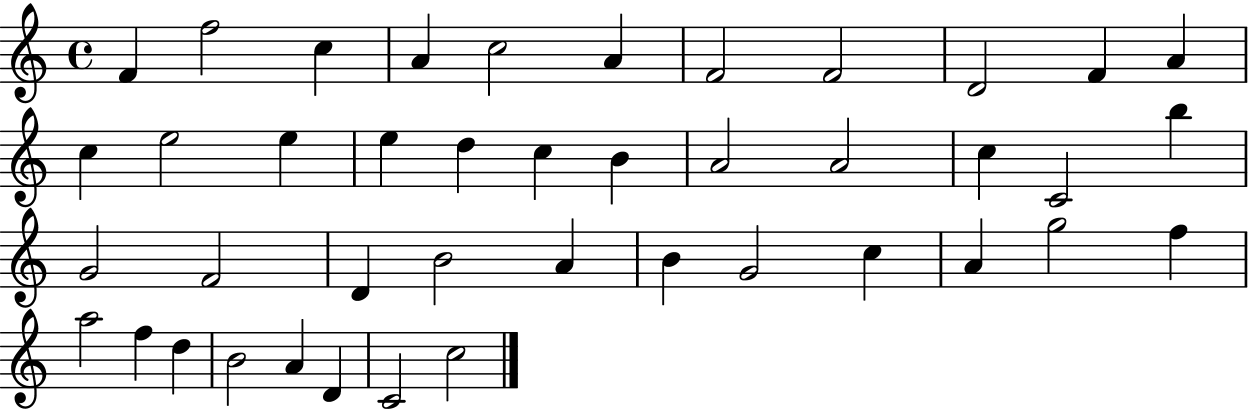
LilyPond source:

{
  \clef treble
  \time 4/4
  \defaultTimeSignature
  \key c \major
  f'4 f''2 c''4 | a'4 c''2 a'4 | f'2 f'2 | d'2 f'4 a'4 | \break c''4 e''2 e''4 | e''4 d''4 c''4 b'4 | a'2 a'2 | c''4 c'2 b''4 | \break g'2 f'2 | d'4 b'2 a'4 | b'4 g'2 c''4 | a'4 g''2 f''4 | \break a''2 f''4 d''4 | b'2 a'4 d'4 | c'2 c''2 | \bar "|."
}